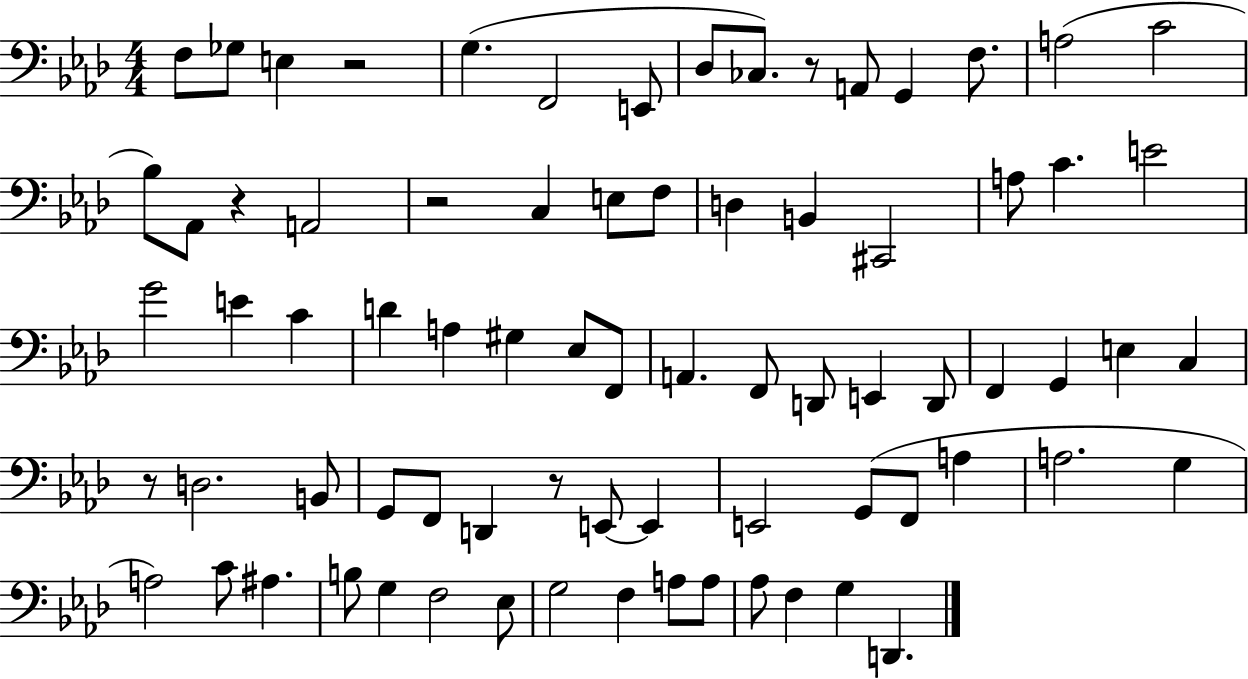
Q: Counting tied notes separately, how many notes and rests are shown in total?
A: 76